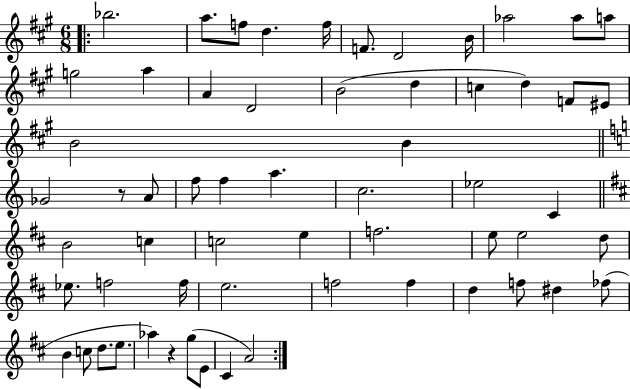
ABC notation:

X:1
T:
M:6/8
L:1/8
K:A
|: _b6 | a3/2 =f d3 =f/2 | =F3/2 D4 B/2 | _a4 _a =a |
=g4 a2 | A2 D4 | (B4 d2 | =c2 d2) =F ^E |
B4 B2 ||
K:C
_G4 z A | f f2 a3 | c6 | _e4 C2 ||
K:Bm
B4 =c2 | =c4 e2 | =f6 | e e4 d |
_e3/2 =f4 =f/2 | e6 | =f4 =f2 | d2 =f ^d2 (_f |
B2 =c d3/2 e3/2 | _a2) z2 (g E | C2 A4) :|